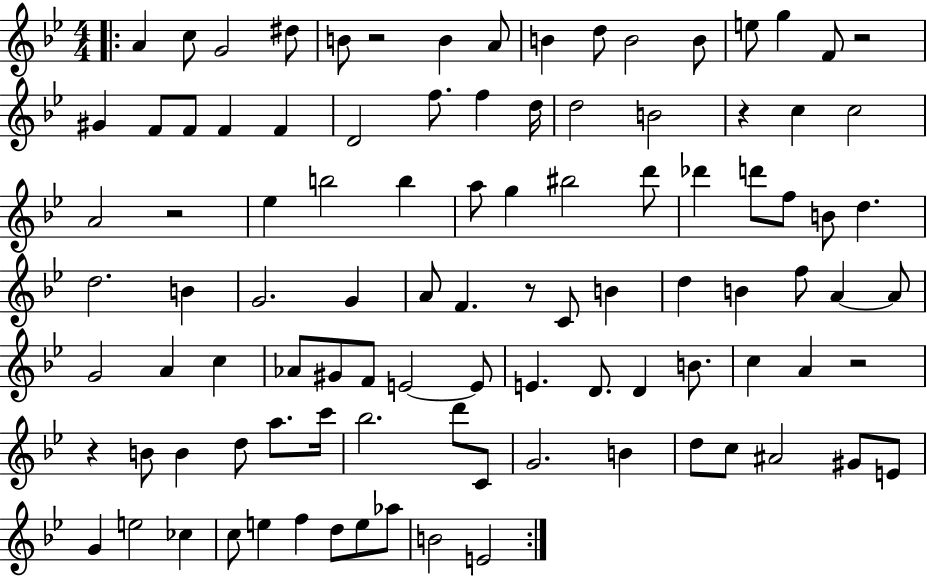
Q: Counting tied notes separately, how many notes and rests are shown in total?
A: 100